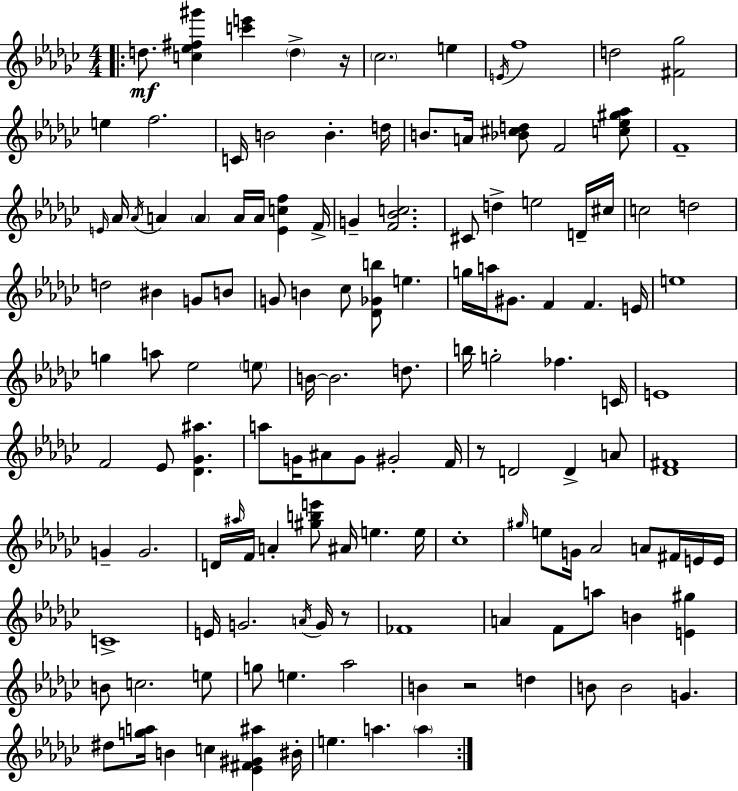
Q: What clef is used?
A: treble